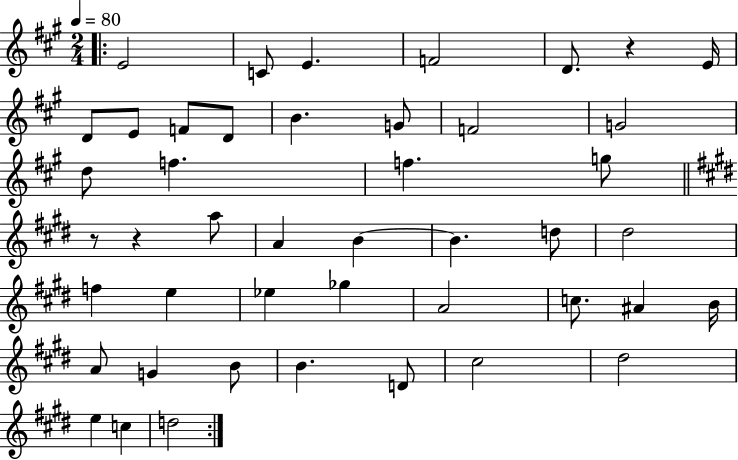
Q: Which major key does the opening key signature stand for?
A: A major